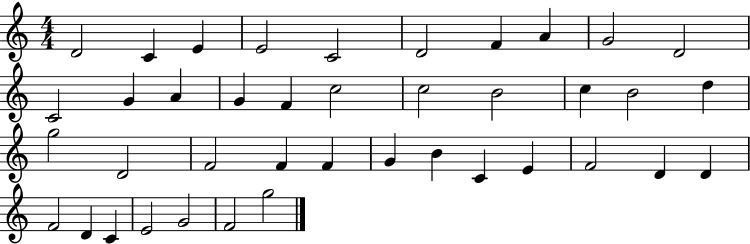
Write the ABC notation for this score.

X:1
T:
M:4/4
L:1/8
K:C
D4 C2 E2 | E4 C4 | D4 F2 A2 | G4 D4 |
C4 G2 A2 | G2 F2 c4 | c4 B4 | c2 B4 d2 |
g4 D4 | F4 F2 F2 | G2 B2 C2 E2 | F4 D2 D2 |
F4 D2 C2 | E4 G4 | F4 g4 |]